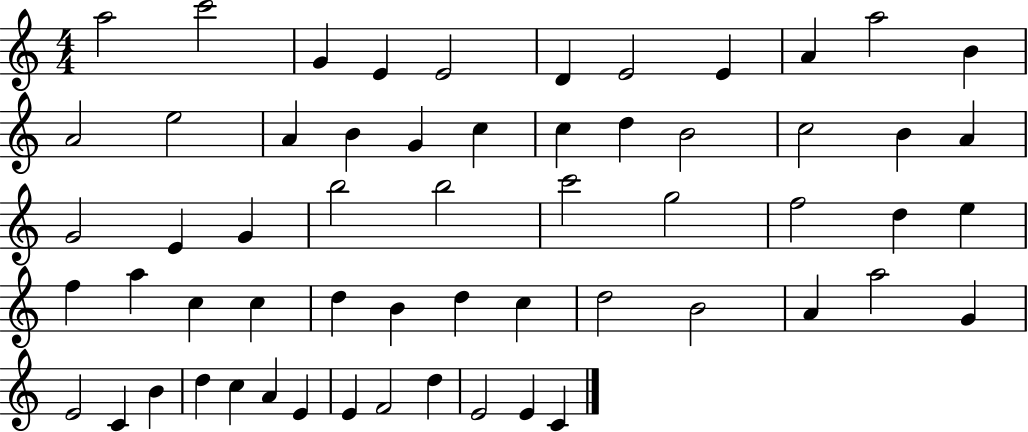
X:1
T:
M:4/4
L:1/8
K:C
a4 c'4 | G2 E2 E4 | D2 E4 E2 | A2 a4 B2 |
A4 e4 | A2 B2 G2 c2 | c2 d2 B4 | c4 B2 A2 |
G4 E2 G2 | b4 b4 | c'4 g4 | f4 d2 e2 |
f2 a2 c2 c2 | d2 B2 d2 c2 | d4 B4 | A2 a4 G2 |
E4 C2 B2 | d2 c2 A2 E2 | E2 F4 d2 | E4 E2 C2 |]